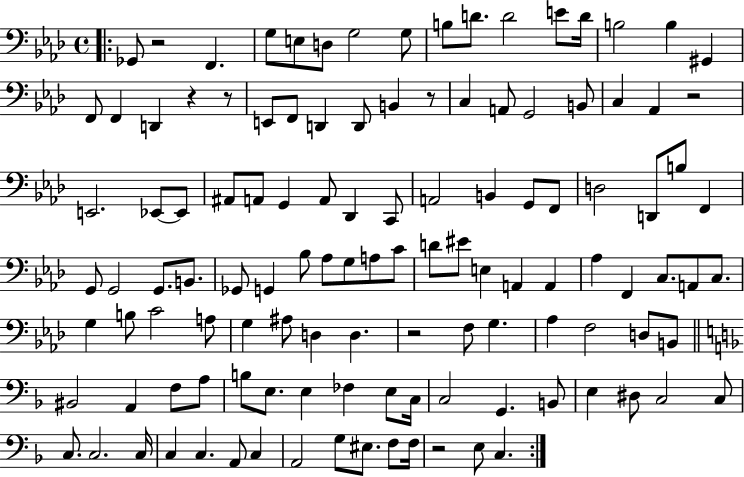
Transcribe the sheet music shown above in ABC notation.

X:1
T:
M:C
L:1/8
K:Ab clef=bass
|: _G,, z4 F,,3 | G, =E, =D, G,4 G, | =B, =D3/2 =D4 =E =D/2 | =B,4 =B,2 ^G,,2 |
F,, F,,2 =D,,2 z2 z | =E,, F,, =D,,2 =D,, =B,,2 z | C,2 =A,, G,,4 =B,, | C,2 A,,2 z4 |
=E,,6 _E,,- _E,, | ^A,, =A,, G,,2 =A,, D,,2 C,, | =A,,4 =B,,2 G,, F,, | =D,4 =D,, =B, F,,2 |
G,, G,,4 G,,3/2 =B,,3/2 | _G,, =G,,2 B, A, =G, =A, C | =D ^E =E,2 =A,,2 =A,,2 | A,2 F,,2 C,3/2 =A,, C,3/2 |
G,2 =B, C4 =A, | G,2 ^A, =D,2 =D,3 | z4 F, G,3 | A,2 F,4 =D, =B,, ||
K:F clef=bass
^B,,4 A,,2 F, A, | =B, E,3/2 E,2 _F,2 E, C,/2 | C,4 G,,3 =B,, | E,2 ^D, C,4 C, |
C,3/2 C,6 C,/2 | C,2 C,3 A,, C,2 | A,,4 G, ^E,3/2 F, F,/2 | z4 E, C,3 :|